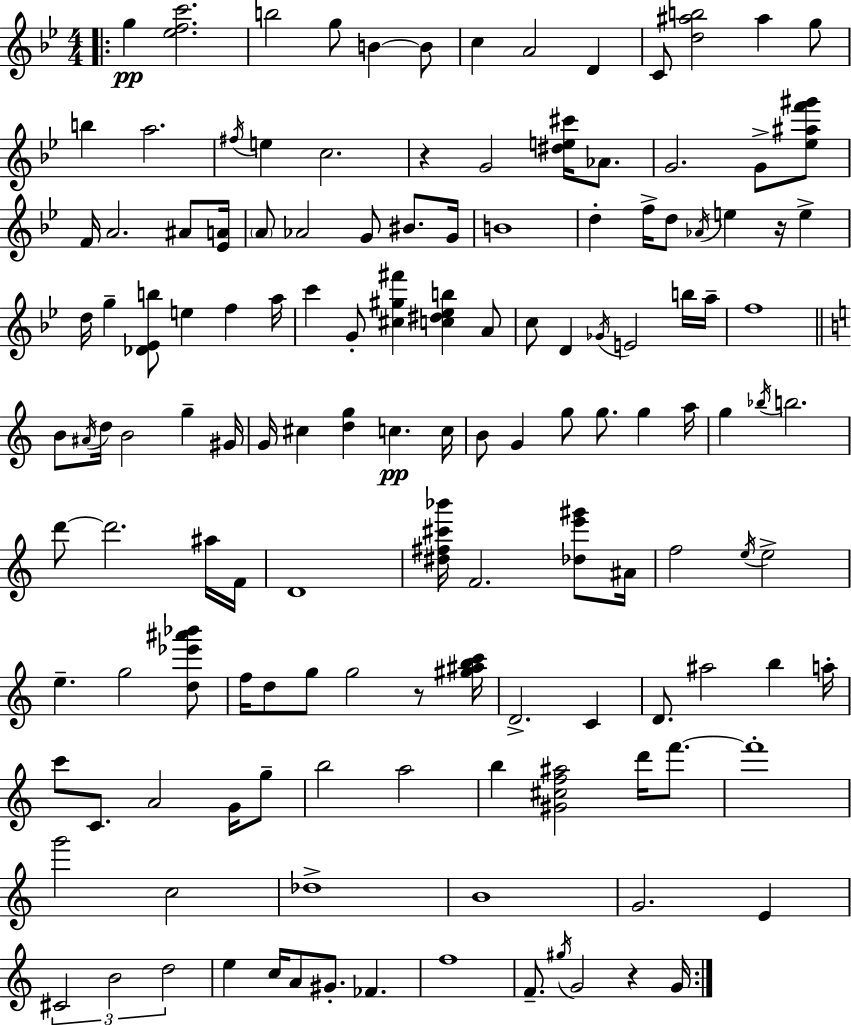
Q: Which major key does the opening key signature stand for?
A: Bb major